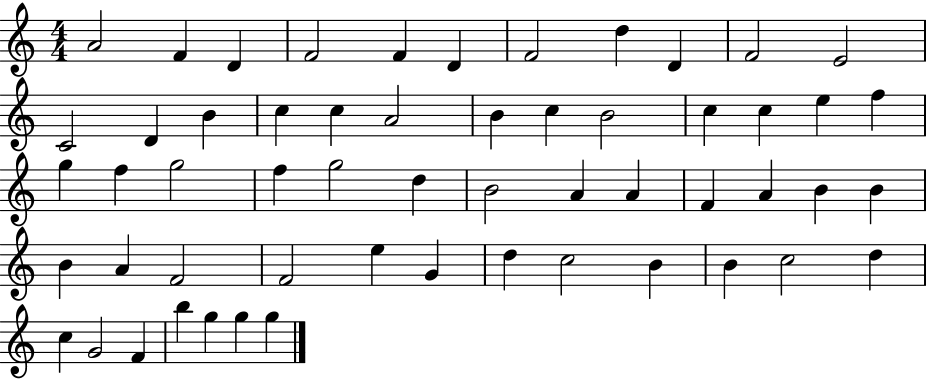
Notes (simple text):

A4/h F4/q D4/q F4/h F4/q D4/q F4/h D5/q D4/q F4/h E4/h C4/h D4/q B4/q C5/q C5/q A4/h B4/q C5/q B4/h C5/q C5/q E5/q F5/q G5/q F5/q G5/h F5/q G5/h D5/q B4/h A4/q A4/q F4/q A4/q B4/q B4/q B4/q A4/q F4/h F4/h E5/q G4/q D5/q C5/h B4/q B4/q C5/h D5/q C5/q G4/h F4/q B5/q G5/q G5/q G5/q